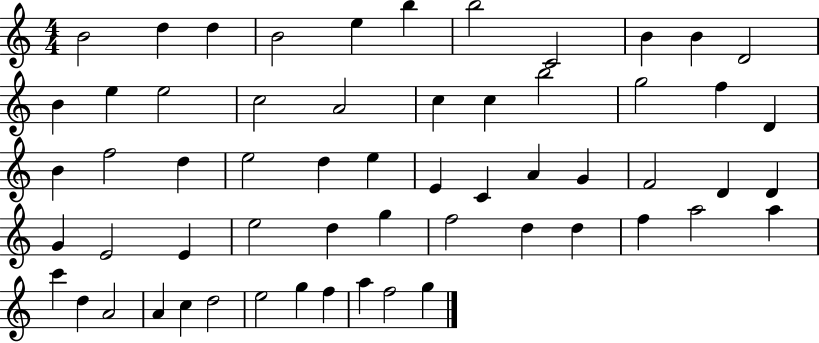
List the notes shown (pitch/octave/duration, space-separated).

B4/h D5/q D5/q B4/h E5/q B5/q B5/h C4/h B4/q B4/q D4/h B4/q E5/q E5/h C5/h A4/h C5/q C5/q B5/h G5/h F5/q D4/q B4/q F5/h D5/q E5/h D5/q E5/q E4/q C4/q A4/q G4/q F4/h D4/q D4/q G4/q E4/h E4/q E5/h D5/q G5/q F5/h D5/q D5/q F5/q A5/h A5/q C6/q D5/q A4/h A4/q C5/q D5/h E5/h G5/q F5/q A5/q F5/h G5/q